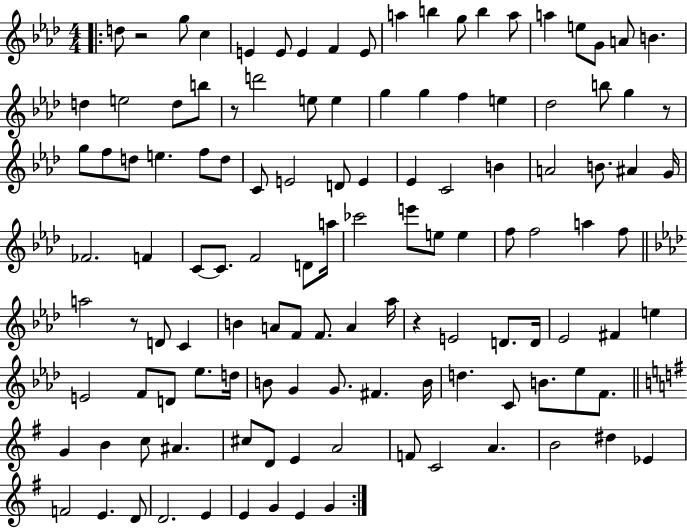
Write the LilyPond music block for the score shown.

{
  \clef treble
  \numericTimeSignature
  \time 4/4
  \key aes \major
  \repeat volta 2 { \bar ".|:" d''8 r2 g''8 c''4 | e'4 e'8 e'4 f'4 e'8 | a''4 b''4 g''8 b''4 a''8 | a''4 e''8 g'8 a'8 b'4. | \break d''4 e''2 d''8 b''8 | r8 d'''2 e''8 e''4 | g''4 g''4 f''4 e''4 | des''2 b''8 g''4 r8 | \break g''8 f''8 d''8 e''4. f''8 d''8 | c'8 e'2 d'8 e'4 | ees'4 c'2 b'4 | a'2 b'8. ais'4 g'16 | \break fes'2. f'4 | c'8~ c'8. f'2 d'8 a''16 | ces'''2 e'''8 e''8 e''4 | f''8 f''2 a''4 f''8 | \break \bar "||" \break \key f \minor a''2 r8 d'8 c'4 | b'4 a'8 f'8 f'8. a'4 aes''16 | r4 e'2 d'8. d'16 | ees'2 fis'4 e''4 | \break e'2 f'8 d'8 ees''8. d''16 | b'8 g'4 g'8. fis'4. b'16 | d''4. c'8 b'8. ees''8 f'8. | \bar "||" \break \key g \major g'4 b'4 c''8 ais'4. | cis''8 d'8 e'4 a'2 | f'8 c'2 a'4. | b'2 dis''4 ees'4 | \break f'2 e'4. d'8 | d'2. e'4 | e'4 g'4 e'4 g'4 | }
}